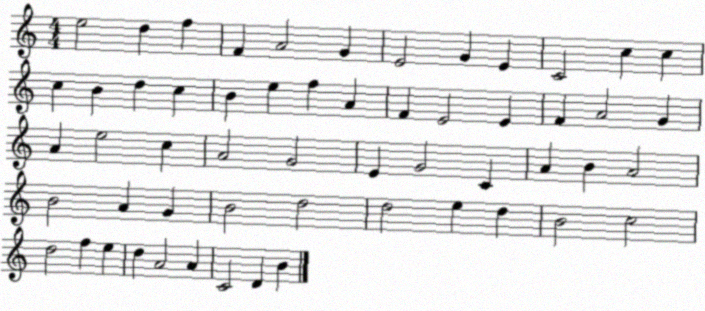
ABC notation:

X:1
T:
M:4/4
L:1/8
K:C
e4 d2 f2 | F2 A4 G2 | E4 G2 E2 | C4 c2 c2 |
c2 B2 d2 c2 | B2 e2 f2 A2 | F2 E4 E2 | F2 A4 G2 |
A2 e4 c2 | A4 G4 | E2 G4 C2 | A2 B2 A4 |
B4 A2 G2 | B4 d4 | d4 e2 d2 | B4 c4 |
d4 f2 e2 | d2 A4 A2 | C4 D2 B2 |]